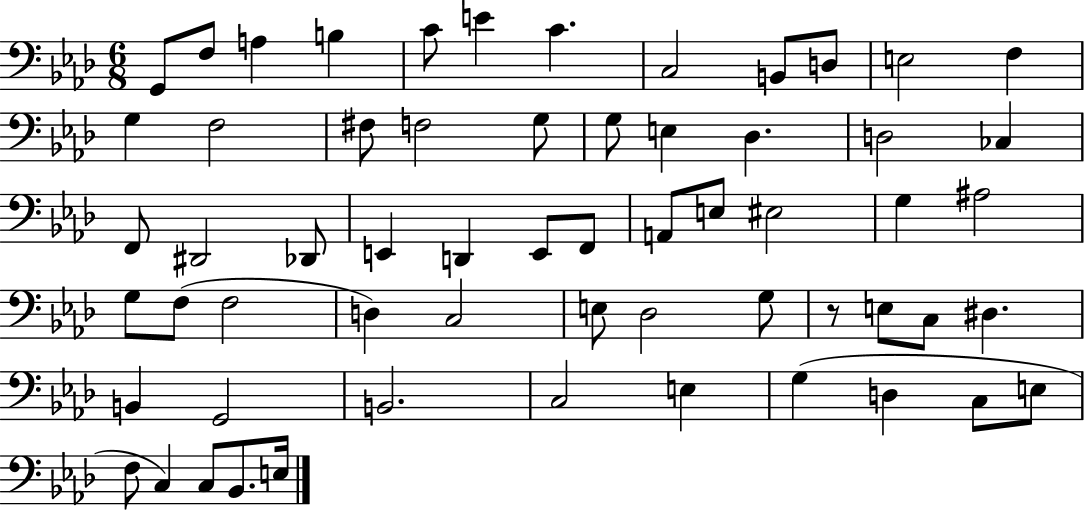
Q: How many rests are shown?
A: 1